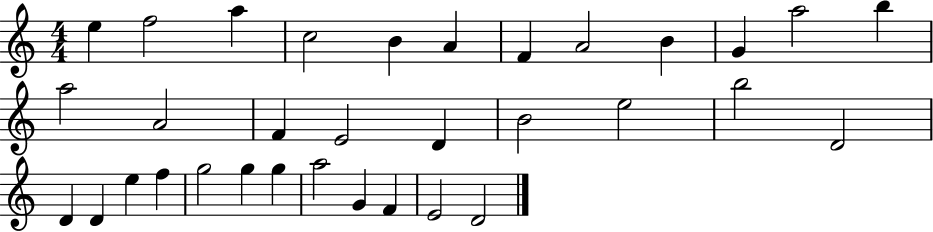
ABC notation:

X:1
T:
M:4/4
L:1/8
K:C
e2 f4 a2 | c4 B2 A2 | F2 A4 B2 | G2 a4 b2 |
a4 A4 | F2 E4 D2 | B4 e4 | b4 D4 |
D2 D2 e2 f2 | g4 g2 g2 | a4 G2 F2 | E4 D4 |]